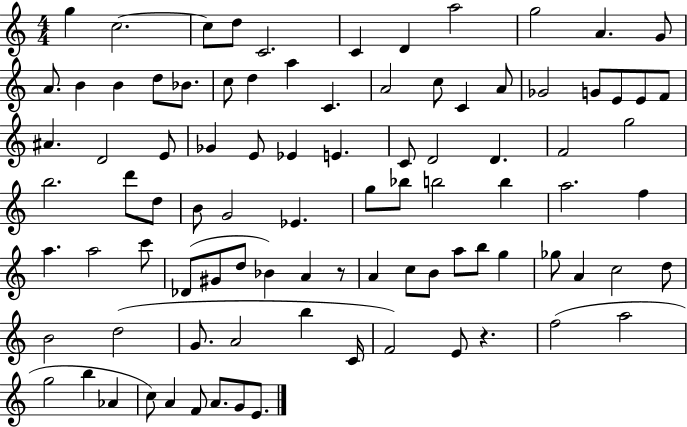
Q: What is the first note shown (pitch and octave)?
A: G5